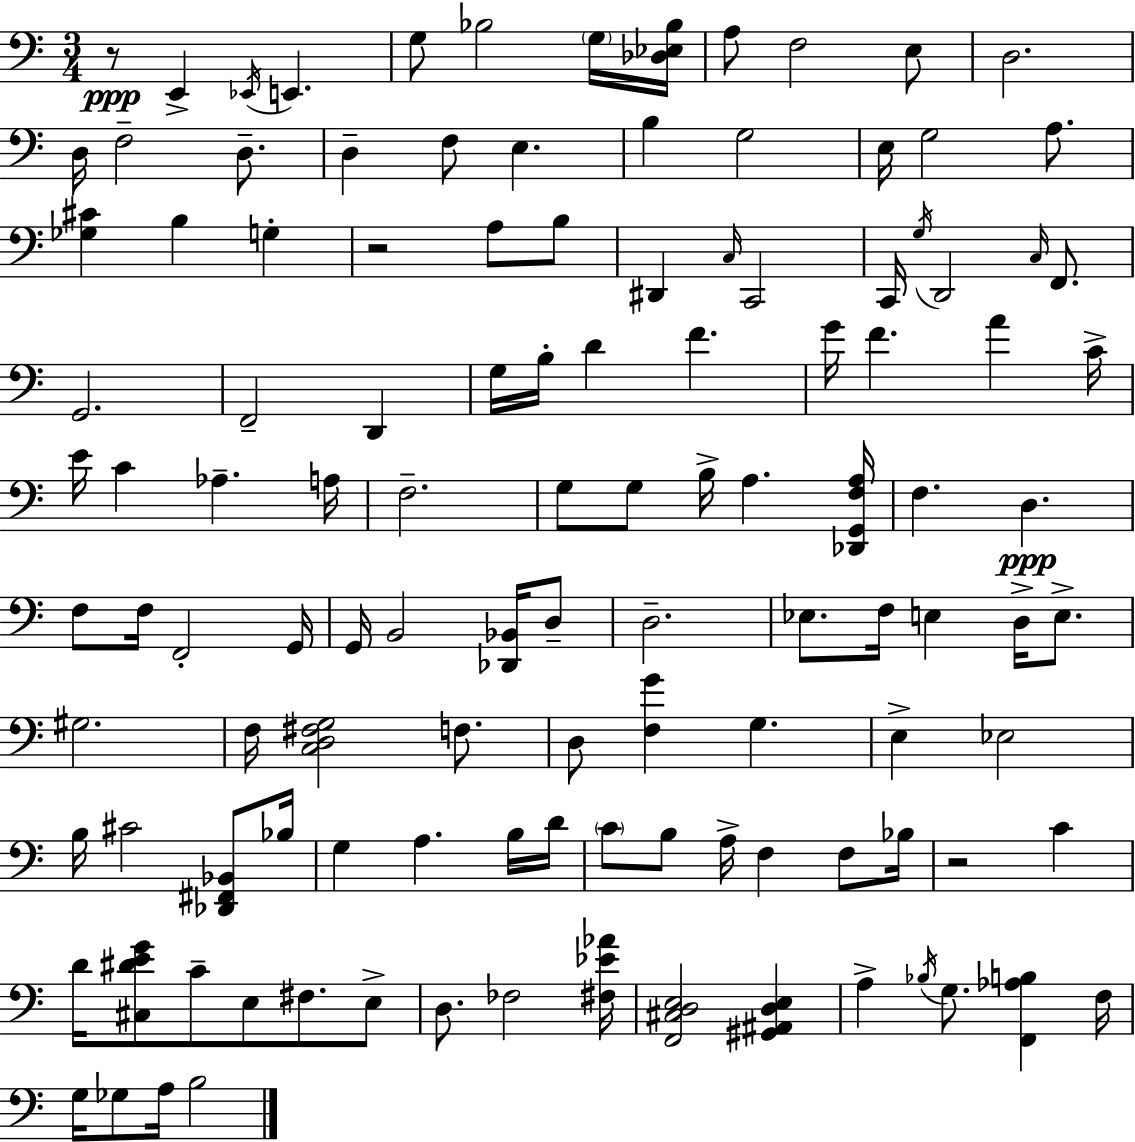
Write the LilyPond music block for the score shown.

{
  \clef bass
  \numericTimeSignature
  \time 3/4
  \key c \major
  r8\ppp e,4-> \acciaccatura { ees,16 } e,4. | g8 bes2 \parenthesize g16 <des ees bes>16 | a8 f2 e8 | d2. | \break d16 f2-- d8.-- | d4-- f8 e4. | b4 g2 | e16 g2 a8. | \break <ges cis'>4 b4 g4-. | r2 a8 b8 | dis,4 \grace { c16 } c,2 | c,16 \acciaccatura { g16 } d,2 \grace { c16 } f,8. | \break g,2. | f,2-- d,4 | g16 b16-. d'4 f'4. | g'16 f'4. a'4 c'16-> | \break e'16 c'4 aes4.-- a16 | f2.-- | g8 g8 b16-> a4. <des, g, f a>16 | f4. d4.\ppp | \break f8 f16 f,2-. g,16 | g,16 b,2 <des, bes,>16 d8-- | d2.-- | ees8. f16 e4 d16-> e8.-> | \break gis2. | f16 <c d fis g>2 f8. | d8 <f g'>4 g4. | e4-> ees2 | \break b16 cis'2 <des, fis, bes,>8 bes16 | g4 a4. b16 d'16 | \parenthesize c'8 b8 a16-> f4 f8 bes16 | r2 c'4 | \break d'16 <cis dis' e' g'>8 c'8-- e8 fis8. e8-> | d8. fes2 <fis ees' aes'>16 | <f, cis d e>2 <gis, ais, d e>4 | a4-> \acciaccatura { bes16 } g8. <f, aes b>4 f16 | \break g16 ges8 a16 b2 | \bar "|."
}